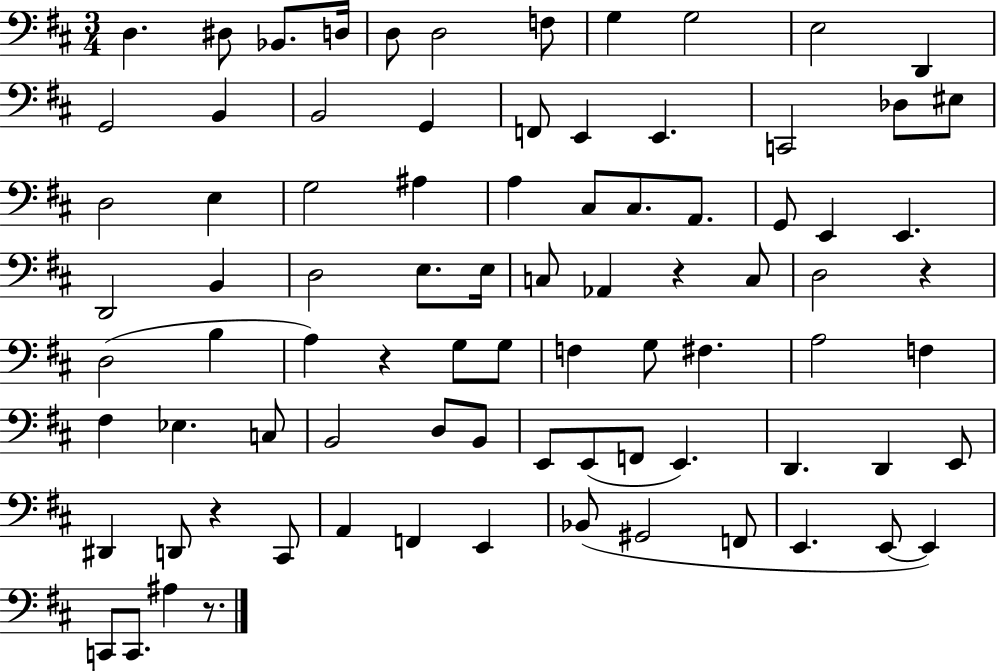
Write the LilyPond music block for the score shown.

{
  \clef bass
  \numericTimeSignature
  \time 3/4
  \key d \major
  d4. dis8 bes,8. d16 | d8 d2 f8 | g4 g2 | e2 d,4 | \break g,2 b,4 | b,2 g,4 | f,8 e,4 e,4. | c,2 des8 eis8 | \break d2 e4 | g2 ais4 | a4 cis8 cis8. a,8. | g,8 e,4 e,4. | \break d,2 b,4 | d2 e8. e16 | c8 aes,4 r4 c8 | d2 r4 | \break d2( b4 | a4) r4 g8 g8 | f4 g8 fis4. | a2 f4 | \break fis4 ees4. c8 | b,2 d8 b,8 | e,8 e,8( f,8 e,4.) | d,4. d,4 e,8 | \break dis,4 d,8 r4 cis,8 | a,4 f,4 e,4 | bes,8( gis,2 f,8 | e,4. e,8~ e,4) | \break c,8 c,8. ais4 r8. | \bar "|."
}